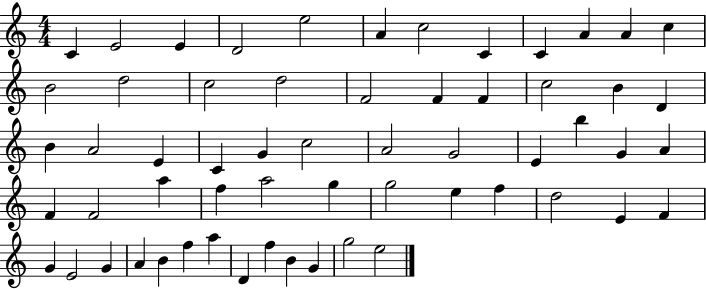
X:1
T:
M:4/4
L:1/8
K:C
C2 E4 E2 | D4 e4 | A2 c4 C2 | C2 A2 A2 c2 |
B4 d4 | c4 d4 | F4 F2 F2 | c4 B2 D2 |
B2 A4 E2 | C2 G2 c4 | A4 G4 | E2 b2 G2 A2 |
F2 F4 a2 | f2 a4 g2 | g4 e2 f2 | d4 E2 F2 |
G2 E4 G2 | A2 B2 f2 a2 | D2 f2 B2 G2 | g4 e4 |]